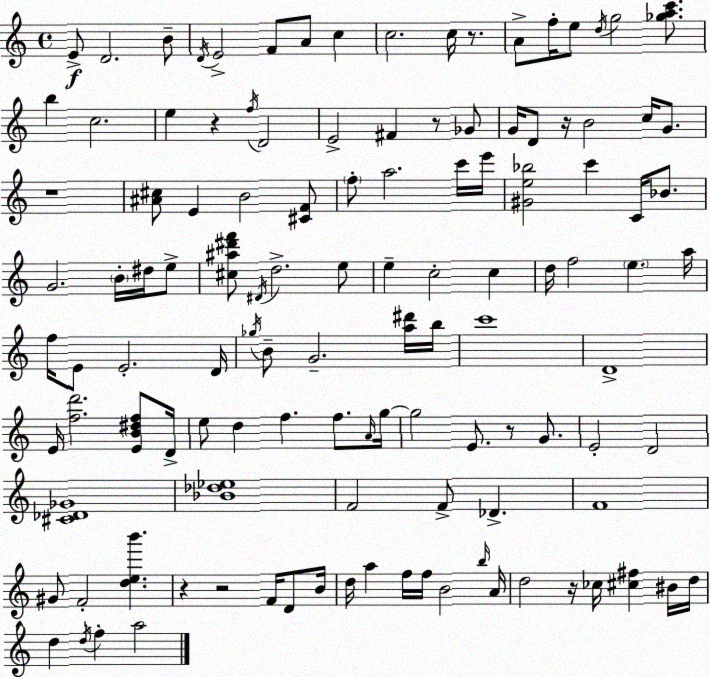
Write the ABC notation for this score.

X:1
T:
M:C
L:1/8
K:Am
!f!!accent!E D6 !tenuto!B | {/D/2} !accent!E4 F A c2 | c6 c/2 z3/2 | !accent!A .f/2 e {/d/2} g4 [_gac']3/2 |
b2 c6 | e2 z2 {/f/2} D4 | !accent!E4 ^F2 z _G | G/2 D z/2 B4 c/2 G3/2 |
z8 | [^A^c] E2 B4 [^CF] | .f a6 c'/2 e'/2 | [^Ge_b]4 c'2 C/2 _B3/2 |
G6 .B/2 ^d/2 !accent!e | [^c^a^d'f'] {/^D/2} !accent!=d6 e | !tenuto!e2 .c4 c2 | d/2 f4 e3 a/2 |
f/2 E .E6 D/2 | {/_g/2} !tenuto!B !tenuto!=G6 [a^d']/2 b/2 | c'8 | !accent!D8 |
E/2 [fd']6 [EB^df] !accent!=D/2 | e d2 f3 f3/2 {A/2} g/2- | g4 E3/2 z G3/2 | .E4 D4 |
[^C_D_G]8 | [_B_d_e]8 | F4 !accent!F !accent!_D3 | F8 |
^G .F4 [deb']3 | z2 z4 F/2 D B/2 | d/2 a2 f/2 f/2 B4 {b/2} A/2 | d4 z/2 _c/2 [^c^f]2 ^B/2 d/2 |
d2 {/d/2} .f2 a4 |]